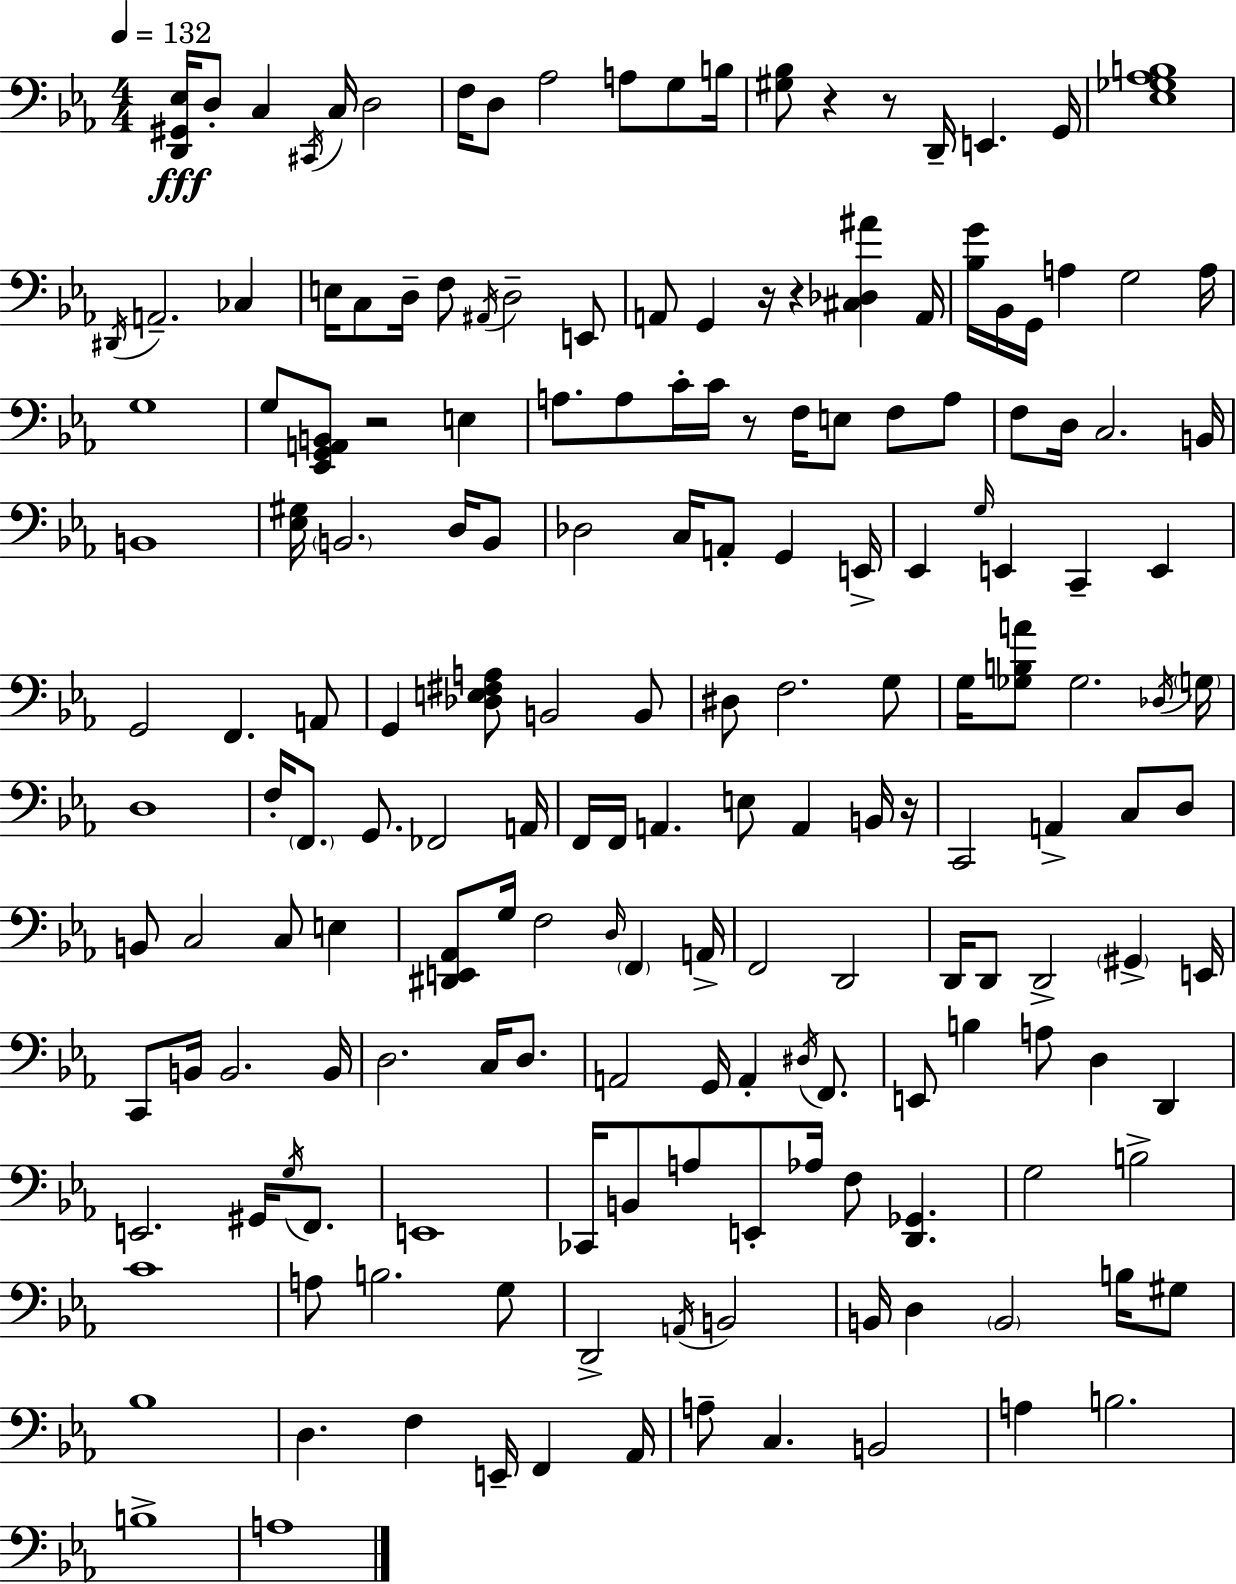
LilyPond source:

{
  \clef bass
  \numericTimeSignature
  \time 4/4
  \key ees \major
  \tempo 4 = 132
  <d, gis, ees>16\fff d8-. c4 \acciaccatura { cis,16 } c16 d2 | f16 d8 aes2 a8 g8 b16 | <gis bes>8 r4 r8 d,16-- e,4. g,16 | <ees ges aes b>1 | \break \acciaccatura { dis,16 } a,2.-- ces4 | e16 c8 d16-- f8 \acciaccatura { ais,16 } d2-- e,8 | a,8 g,4 r16 r4 <cis des ais'>4 a,16 | <bes g'>16 bes,16 g,16 a4 g2 a16 | \break g1 | g8 <ees, g, a, b,>8 r2 e4 | a8. a8 c'16-. c'16 r8 f16 e8 f8 a8 | f8 d16 c2. b,16 | \break b,1 | <ees gis>16 \parenthesize b,2. d16 b,8 | des2 c16 a,8-. g,4 e,16-> | ees,4 \grace { g16 } e,4 c,4-- e,4 | \break g,2 f,4. a,8 | g,4 <des e fis a>8 b,2 b,8 | dis8 f2. g8 | g16 <ges b a'>8 ges2. \acciaccatura { des16 } \parenthesize g16 | \break d1 | f16-. \parenthesize f,8. g,8. fes,2 a,16 | f,16 f,16 a,4. e8 a,4 b,16 r16 | c,2 a,4-> c8 d8 | \break b,8 c2 c8 e4 | <dis, e, aes,>8 g16 f2 \grace { d16 } \parenthesize f,4 a,16-> | f,2 d,2 | d,16 d,8 d,2-> \parenthesize gis,4-> e,16 | \break c,8 b,16 b,2. b,16 | d2. c16 d8. | a,2 g,16 a,4-. \acciaccatura { dis16 } f,8. | e,8 b4 a8 d4 d,4 | \break e,2. gis,16 \acciaccatura { g16 } f,8. | e,1 | ces,16 b,8 a8 e,8-. aes16 f8 <d, ges,>4. | g2 b2-> | \break c'1 | a8 b2. g8 | d,2-> \acciaccatura { a,16 } b,2 | b,16 d4 \parenthesize b,2 b16 gis8 | \break bes1 | d4. f4 e,16-- f,4 aes,16 | a8-- c4. b,2 | a4 b2. | \break b1-> | a1 | \bar "|."
}